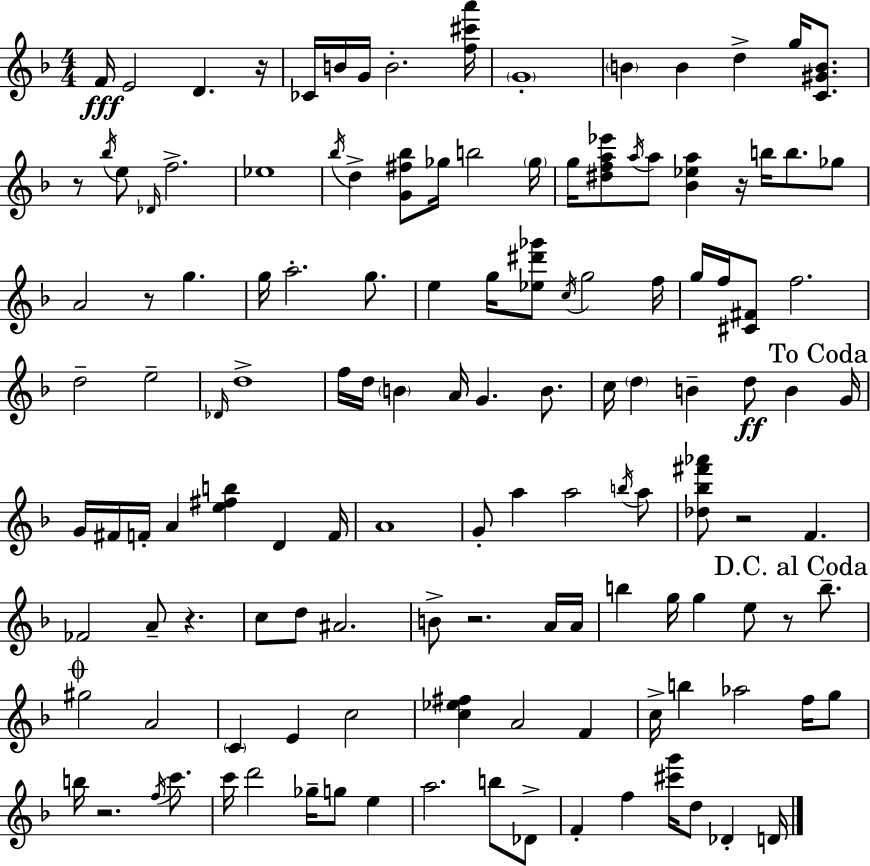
X:1
T:
M:4/4
L:1/8
K:F
!fff!F/2 E4 D3 z/2 | _C/2 =B/2 G/2 .=B6 [f^c'a']/2 | .G8 | =B2 =B2 !accent!d2 g/2 [C^G=B]3/2 |
z {/b/2} e {_D/2} !accent!f6 | _e8 | {/b/2} !accent!d2 [G^fb] _g/2 =b4 _g/2 | g/2 [^dfa_e'] {/a/2} a [B_ea]2 z/2 =b/2 =b3/2 _g |
A4 z g3 | g/2 .a6 g3/2 | e2 g/2 [_e^d'_g'] {/c/2} =g4 f/2 | g/2 f/2 [^C^F] =f6 |
!tenuto!d4 !tenuto!e4 | {_D/2} !accent!=d8 | f/2 d/2 =B2 A/2 G3 =B3/2 | c/2 d2 !tenuto!=B2 !ff!d =B2 G/2 "^To Coda"|
G/2 ^F/2 .=F/2 A2 [e^f=b]2 D2 =F/2 | A8 | .G a2 a4 {/=b/2} a | [_db^f'_a'] z4 =F3 |
_F4 !tenuto!A z3 | c d ^A6 | !accent!=B z6 A/2 A/2 | =b2 g/2 g2 e z !tenuto!=b3/2 "^D.C. al Coda"|
!coda!^g4 A4 | C2 E2 c4 | [c_e^f]2 A4 =F2 | !accent!c/2 =b2 _a4 f/2 g |
=b/2 z6 {/f/2} c'3/2 | c'/2 d'4 !tenuto!_g/2 =g e2 | a6 =b !accent!_D | .F2 f2 [^c'g']/2 d ._D2 =D/2 |]